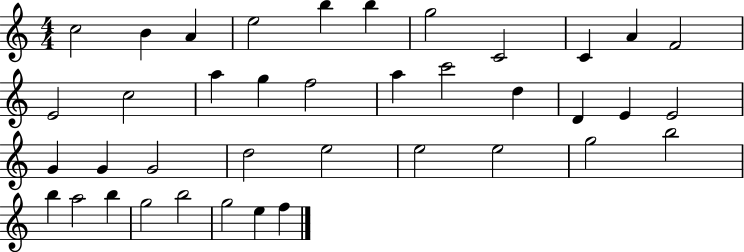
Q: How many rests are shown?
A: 0